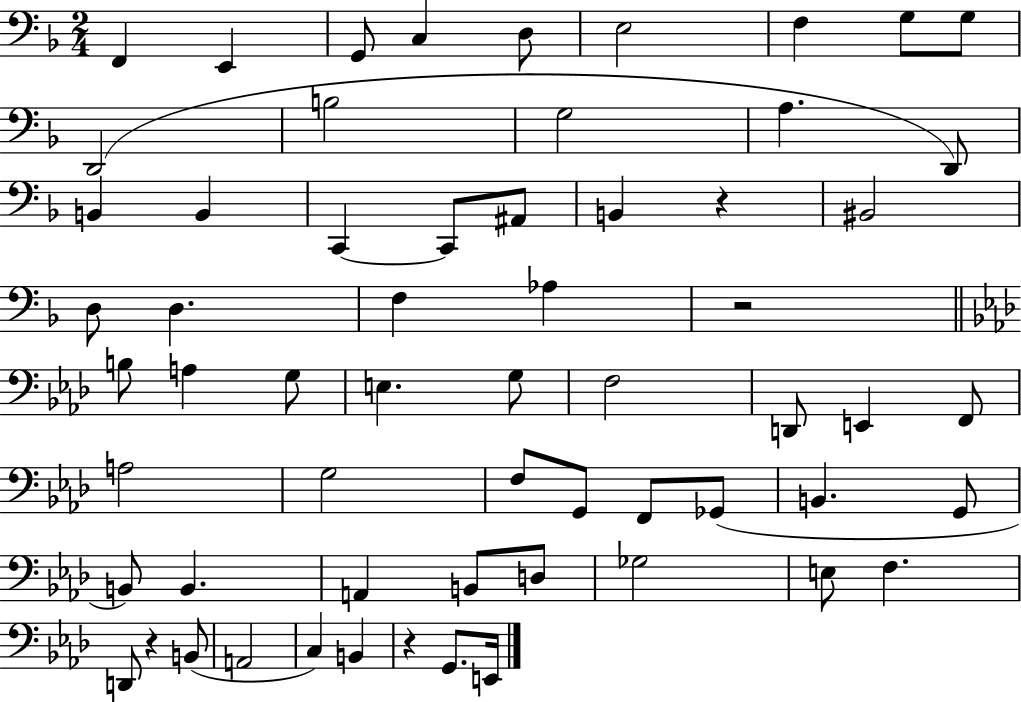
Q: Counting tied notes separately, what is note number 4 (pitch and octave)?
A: C3